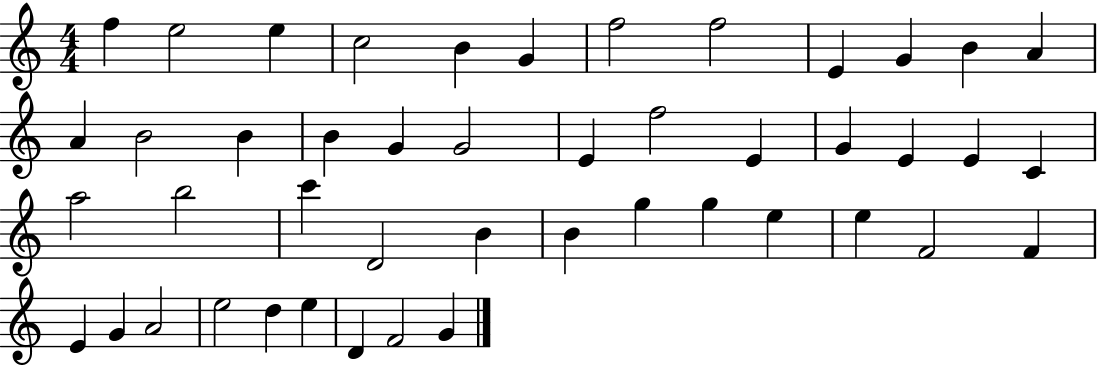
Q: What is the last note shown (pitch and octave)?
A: G4